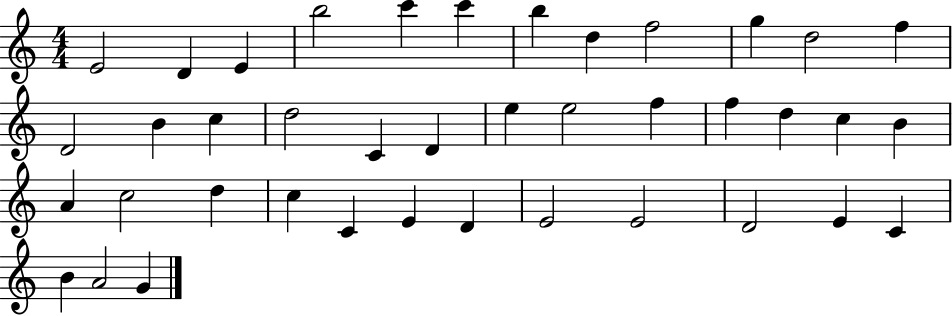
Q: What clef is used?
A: treble